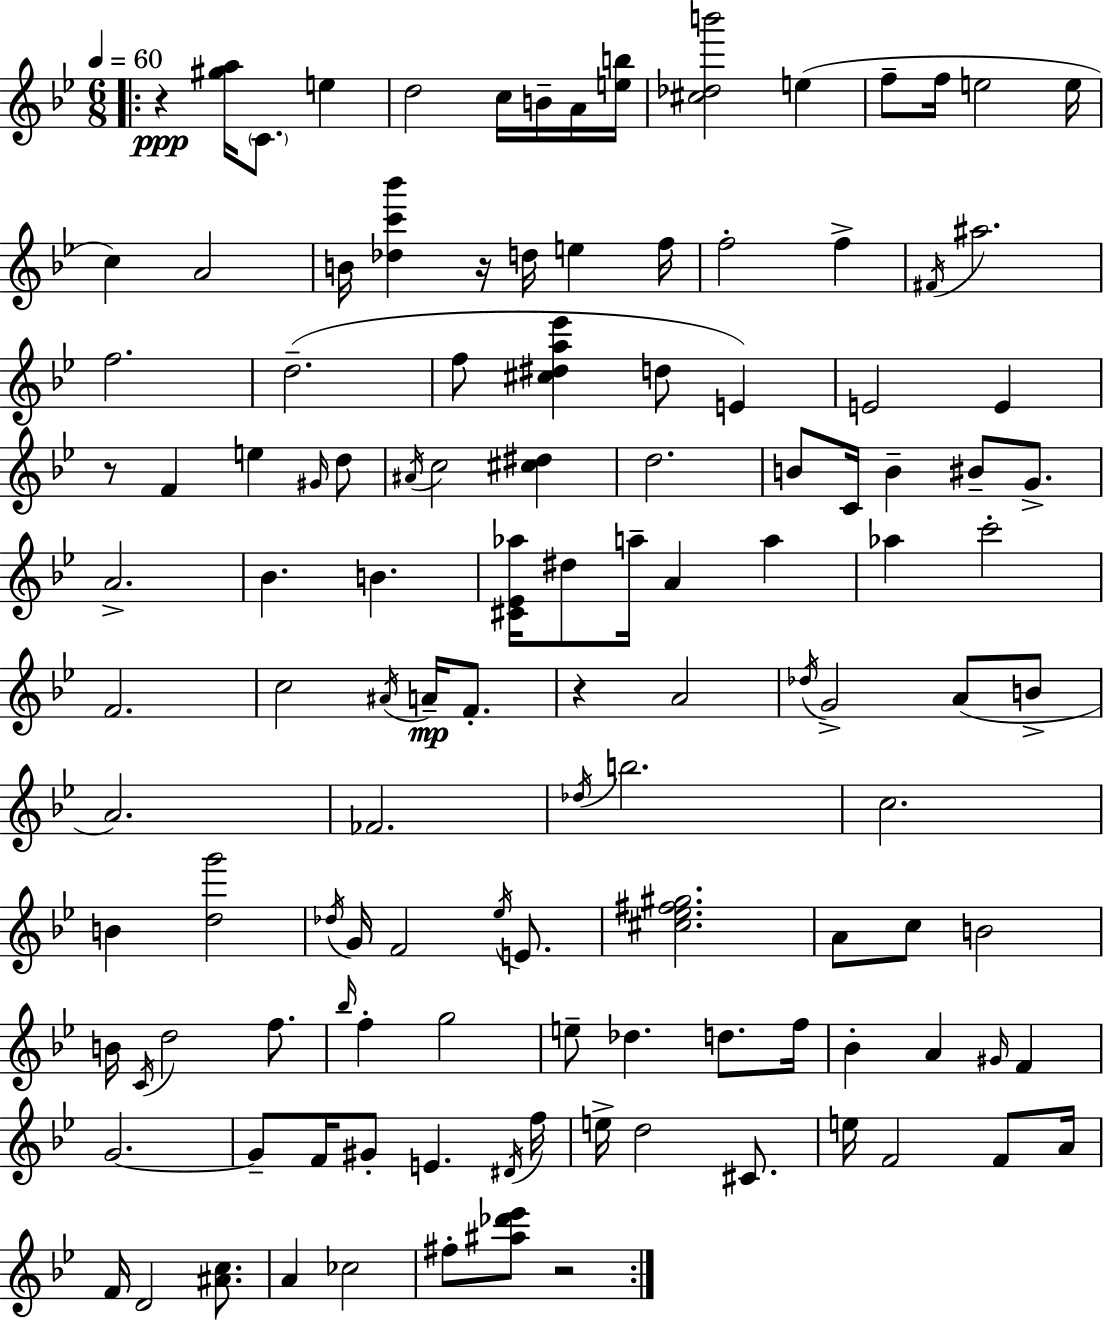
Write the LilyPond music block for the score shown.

{
  \clef treble
  \numericTimeSignature
  \time 6/8
  \key g \minor
  \tempo 4 = 60
  \repeat volta 2 { \bar ".|:" r4\ppp <gis'' a''>16 \parenthesize c'8. e''4 | d''2 c''16 b'16-- a'16 <e'' b''>16 | <cis'' des'' b'''>2 e''4( | f''8-- f''16 e''2 e''16 | \break c''4) a'2 | b'16 <des'' c''' bes'''>4 r16 d''16 e''4 f''16 | f''2-. f''4-> | \acciaccatura { fis'16 } ais''2. | \break f''2. | d''2.--( | f''8 <cis'' dis'' a'' ees'''>4 d''8 e'4) | e'2 e'4 | \break r8 f'4 e''4 \grace { gis'16 } d''8 | \acciaccatura { ais'16 } c''2 <cis'' dis''>4 | d''2. | b'8 c'16 b'4-- bis'8-- g'8.-> | \break a'2.-> | bes'4. b'4. | <cis' ees' aes''>16 dis''8 a''16-- a'4 a''4 | aes''4 c'''2-. | \break f'2. | c''2 \acciaccatura { ais'16 }\mp a'16-- f'8.-. | r4 a'2 | \acciaccatura { des''16 } g'2-> a'8( b'8-> | \break a'2.) | fes'2. | \acciaccatura { des''16 } b''2. | c''2. | \break b'4 <d'' g'''>2 | \acciaccatura { des''16 } g'16 f'2 \acciaccatura { ees''16 } e'8. | <cis'' ees'' fis'' gis''>2. | a'8 c''8 b'2 | \break b'16 \acciaccatura { c'16 } d''2 f''8. | \grace { bes''16 } f''4-. g''2 | e''8-- des''4. d''8. f''16 | bes'4-. a'4 \grace { gis'16 } f'4 | \break g'2.~ | g'8-- f'16 gis'8-. e'4. \acciaccatura { dis'16 } f''16 | e''16-> d''2 cis'8. | e''16 f'2 f'8 a'16 | \break f'16 d'2 <ais' c''>8. | a'4 ces''2 | fis''8-. <ais'' des''' ees'''>8 r2 | }
}